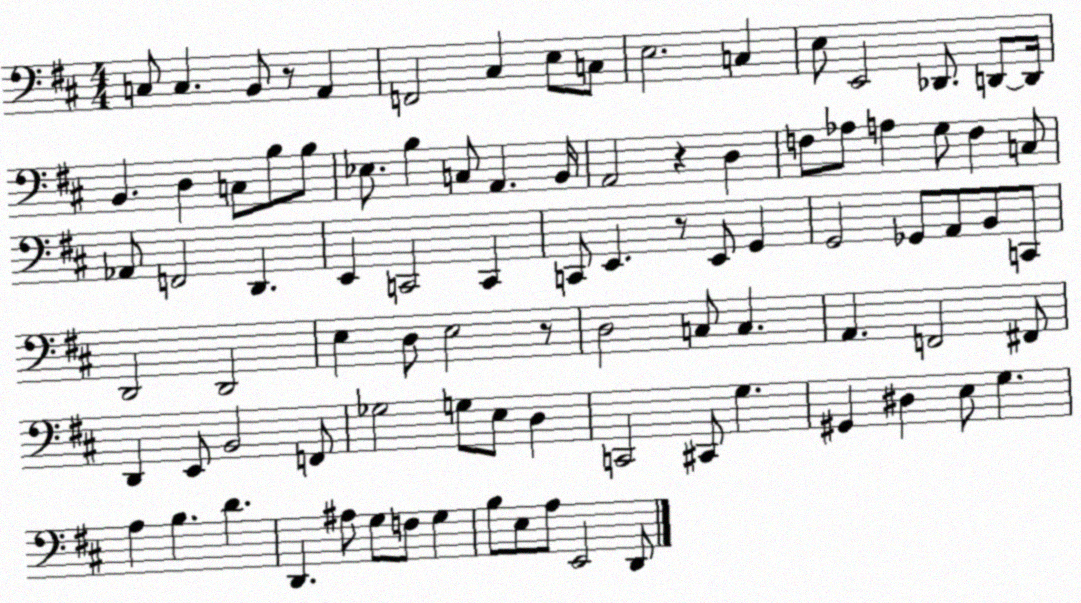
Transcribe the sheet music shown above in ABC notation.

X:1
T:
M:4/4
L:1/8
K:D clef=bass
=C, =C,3 B,, z A,,2 | =F,,4 C,2 E, =C, | E,6 =C,2 | E, E,,4 _D,,3/2 =D,,- =D,,/2 |
B,,3 D,2 =C, B, B, | _E,3/2 B,2 =C, A,,3 B,,/2 | A,,4 z2 D,2 | =F, _A, =A,2 G, =F,2 =C, |
_A,, =F,,4 D,,3 | E,,2 =C,,4 =C,,2 | =C,, E,,3 z E,, G,,2 | G,,4 _G,, A,, B,, =C,, |
D,,4 D,,4 | E,2 D, E,4 z | D,4 =C, =C,3 | A,,3 =F,,4 ^F,, |
D,,2 E,, B,,4 =F,, | _G,4 =G, E, D,2 | =C,,4 ^C,, G,3 | ^G,,2 ^D,2 E, =G,3 |
A,2 B,3 D3 | D,,3 ^A, G, =F, G,2 | B, E, A, E,,4 D,, |]